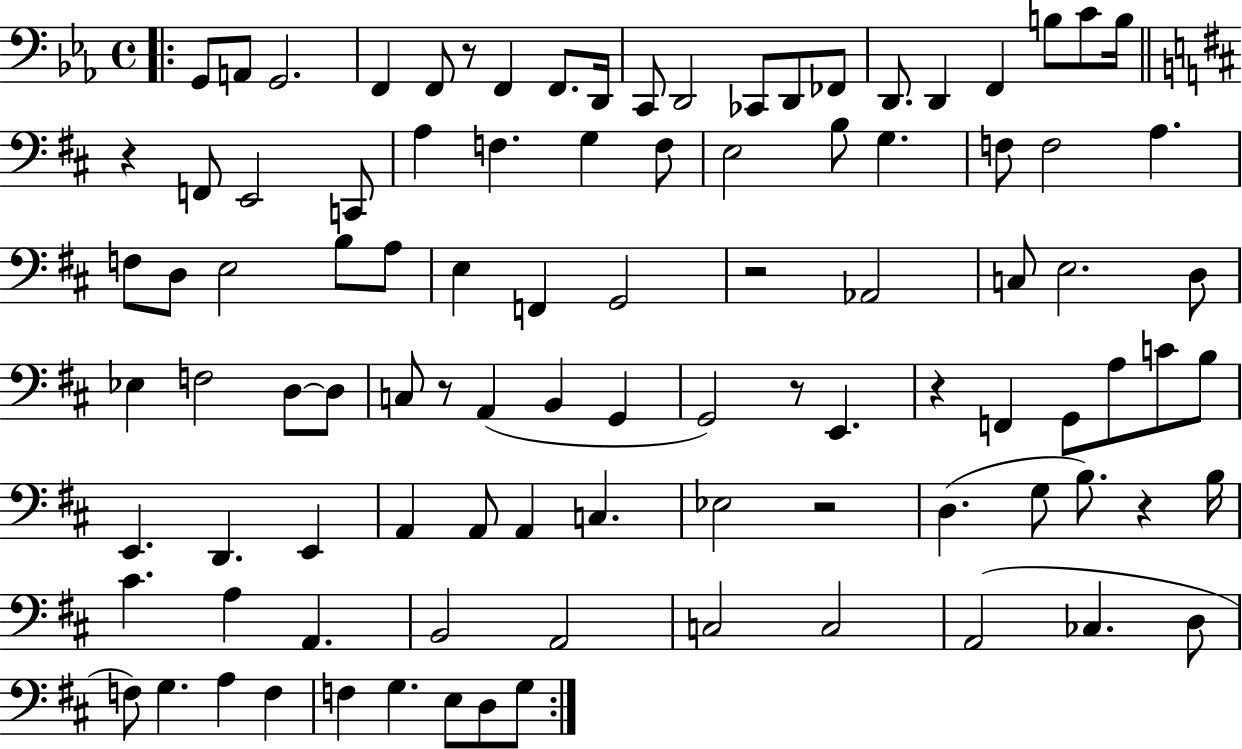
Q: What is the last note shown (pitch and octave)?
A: G3